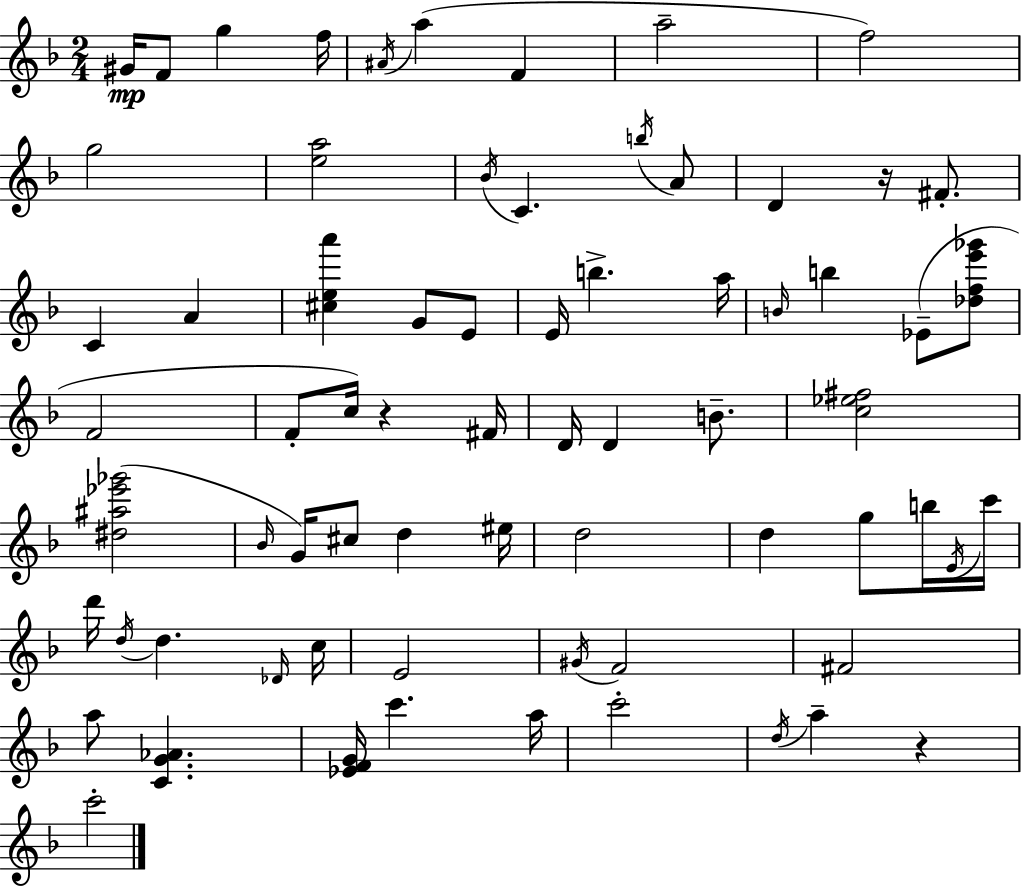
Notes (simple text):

G#4/s F4/e G5/q F5/s {A#4/s} A5/q F4/q A5/h F5/h G5/h [E5,A5]/h {Bb4/s} C4/q. {B5/s} A4/e D4/q R/s F#4/e. C4/q A4/q [C#5,E5,A6]/q G4/e E4/e E4/s B5/q. A5/s {B4/s} B5/q Eb4/e [Db5,F5,E6,Gb6]/e F4/h F4/e C5/s R/q F#4/s D4/s D4/q B4/e. [C5,Eb5,F#5]/h [D#5,A#5,Eb6,Gb6]/h {Bb4/s} G4/s C#5/e D5/q E#5/s D5/h D5/q G5/e B5/s {E4/s} C6/s D6/s {D5/s} D5/q. {Db4/s} C5/s E4/h {G#4/s} F4/h F#4/h A5/e [C4,G4,Ab4]/q. [Eb4,F4,G4]/s C6/q. A5/s C6/h {D5/s} A5/q R/q C6/h